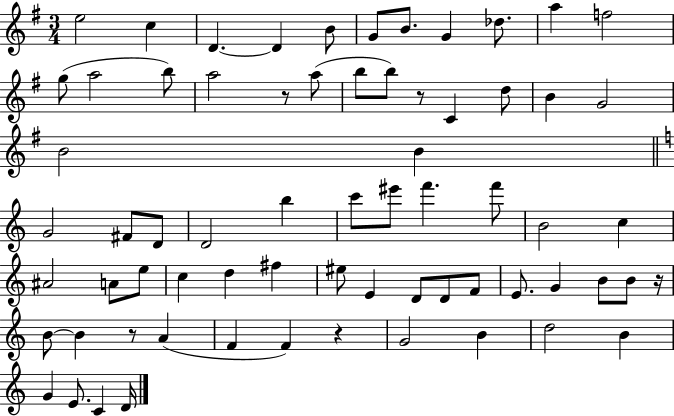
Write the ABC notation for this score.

X:1
T:
M:3/4
L:1/8
K:G
e4 c2 | D3- D2 B | G B3/2 G2 _d3/2 | a2 =f4 |
(g a4 b) | a4 z (a | b b) z C2 d | B2 G4 |
B4 B2 ||
K:Am
G4 ^F D | D4 b2 | c' ^e' f'3 f' | B4 c2 |
^A4 =A e | c2 d2 ^f2 | ^e =E2 D D F | E3/2 G2 B B z/2 |
B- B2 z (A2 | F2 F2) z2 | G4 B2 | d4 B2 |
G2 E3/2 C2 D/2 |]